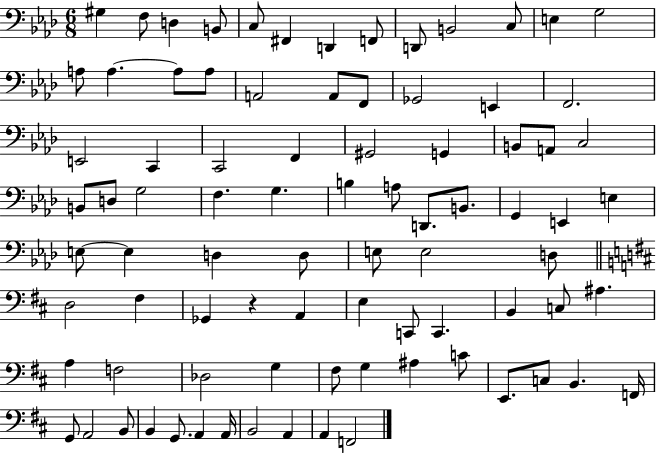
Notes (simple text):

G#3/q F3/e D3/q B2/e C3/e F#2/q D2/q F2/e D2/e B2/h C3/e E3/q G3/h A3/e A3/q. A3/e A3/e A2/h A2/e F2/e Gb2/h E2/q F2/h. E2/h C2/q C2/h F2/q G#2/h G2/q B2/e A2/e C3/h B2/e D3/e G3/h F3/q. G3/q. B3/q A3/e D2/e. B2/e. G2/q E2/q E3/q E3/e E3/q D3/q D3/e E3/e E3/h D3/e D3/h F#3/q Gb2/q R/q A2/q E3/q C2/e C2/q. B2/q C3/e A#3/q. A3/q F3/h Db3/h G3/q F#3/e G3/q A#3/q C4/e E2/e. C3/e B2/q. F2/s G2/e A2/h B2/e B2/q G2/e. A2/q A2/s B2/h A2/q A2/q F2/h